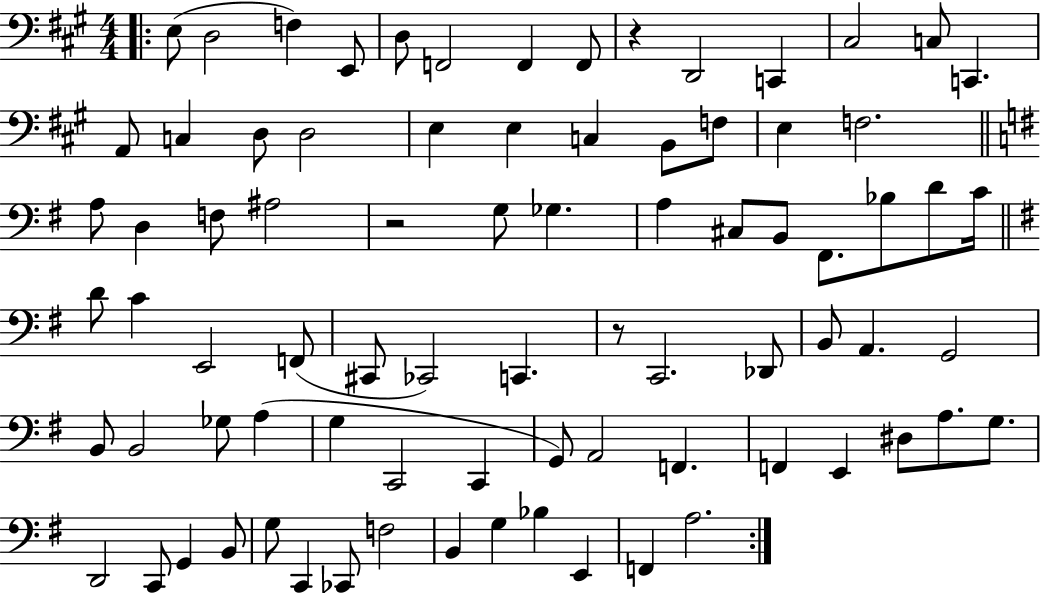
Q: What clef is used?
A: bass